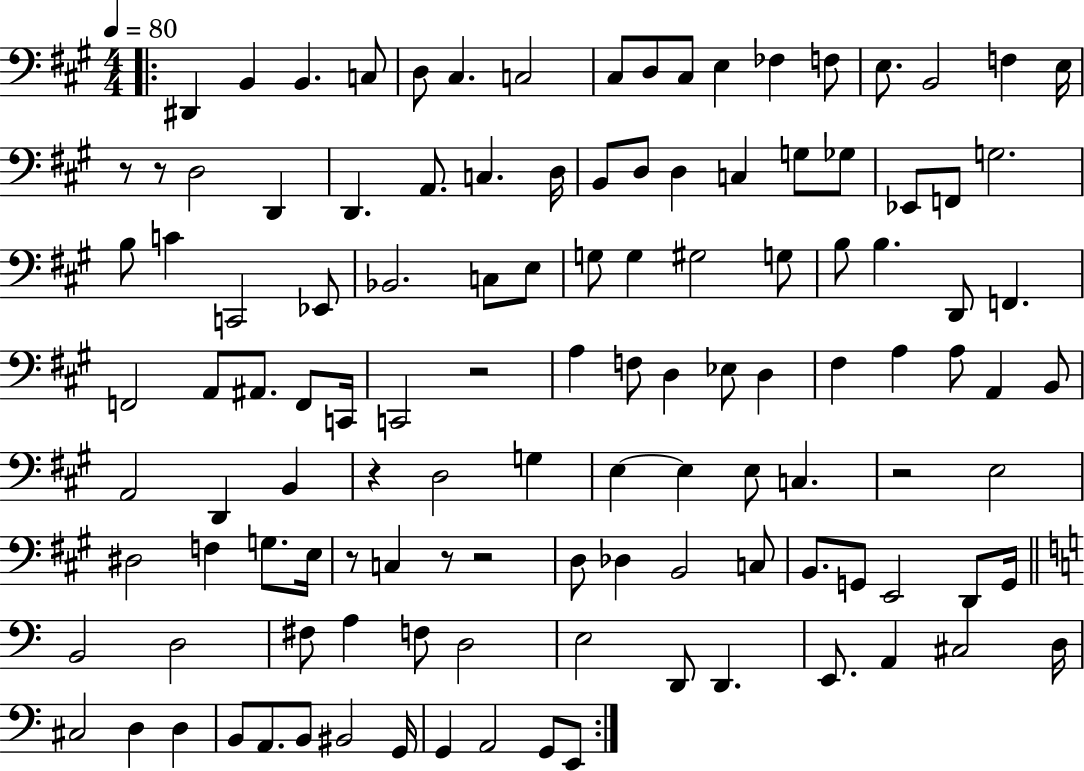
D#2/q B2/q B2/q. C3/e D3/e C#3/q. C3/h C#3/e D3/e C#3/e E3/q Fb3/q F3/e E3/e. B2/h F3/q E3/s R/e R/e D3/h D2/q D2/q. A2/e. C3/q. D3/s B2/e D3/e D3/q C3/q G3/e Gb3/e Eb2/e F2/e G3/h. B3/e C4/q C2/h Eb2/e Bb2/h. C3/e E3/e G3/e G3/q G#3/h G3/e B3/e B3/q. D2/e F2/q. F2/h A2/e A#2/e. F2/e C2/s C2/h R/h A3/q F3/e D3/q Eb3/e D3/q F#3/q A3/q A3/e A2/q B2/e A2/h D2/q B2/q R/q D3/h G3/q E3/q E3/q E3/e C3/q. R/h E3/h D#3/h F3/q G3/e. E3/s R/e C3/q R/e R/h D3/e Db3/q B2/h C3/e B2/e. G2/e E2/h D2/e G2/s B2/h D3/h F#3/e A3/q F3/e D3/h E3/h D2/e D2/q. E2/e. A2/q C#3/h D3/s C#3/h D3/q D3/q B2/e A2/e. B2/e B#2/h G2/s G2/q A2/h G2/e E2/e